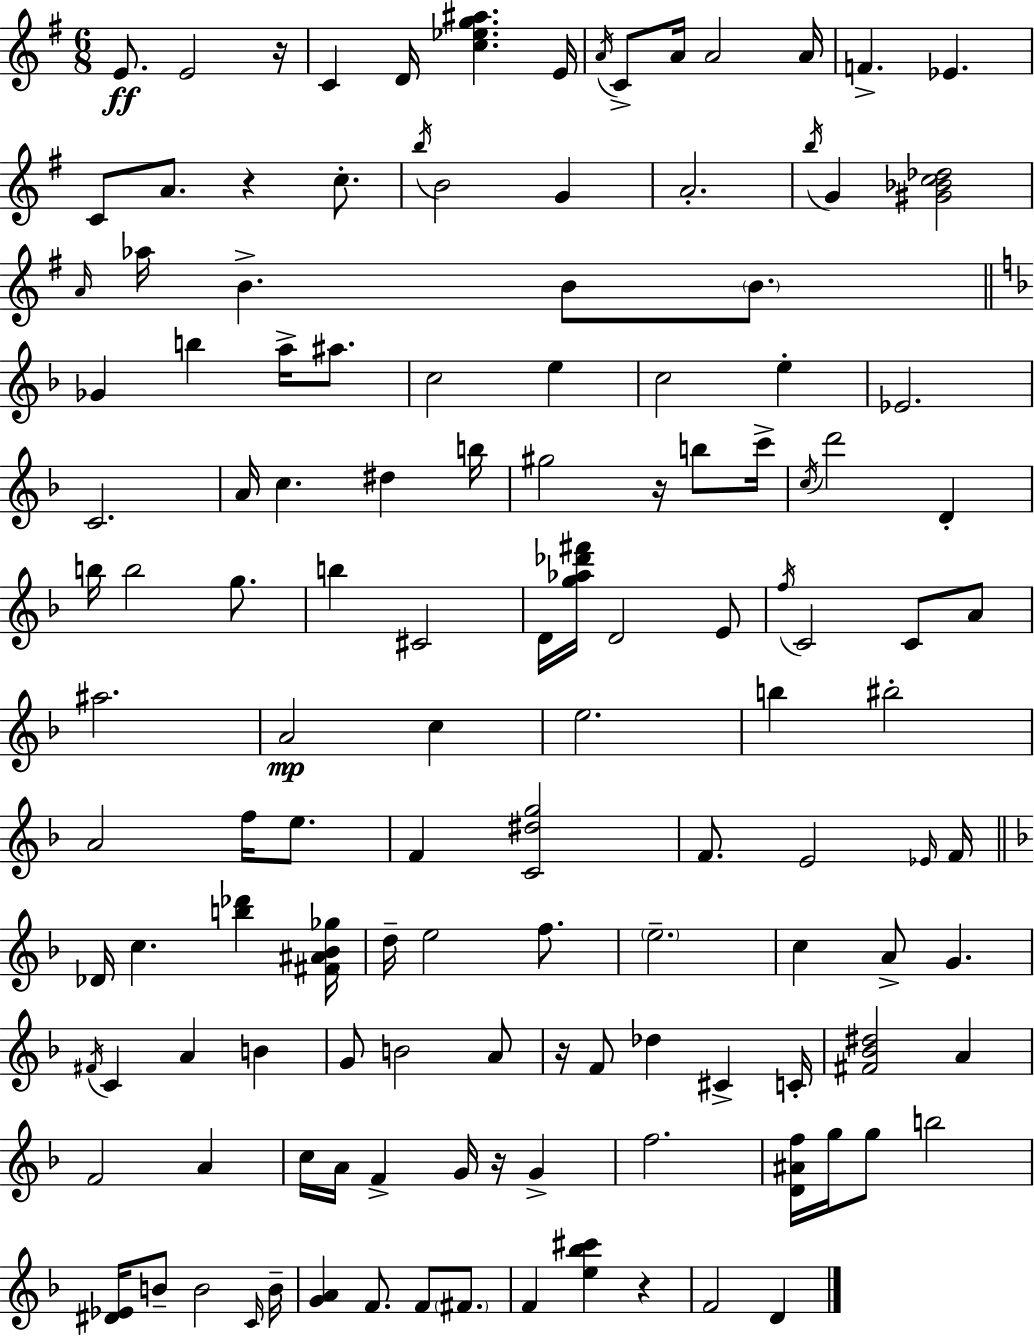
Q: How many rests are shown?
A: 6